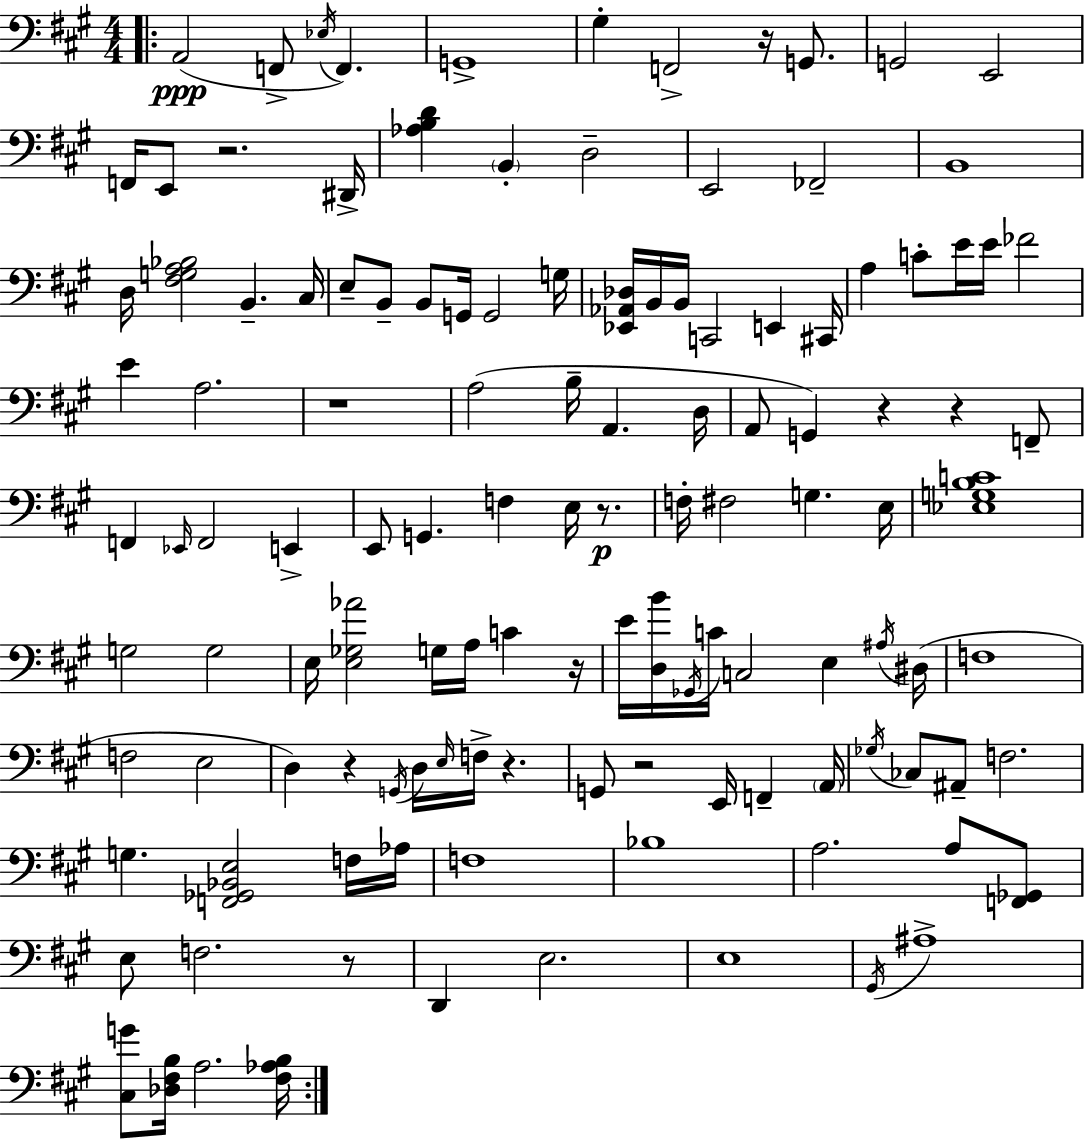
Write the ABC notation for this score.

X:1
T:
M:4/4
L:1/8
K:A clef=bass
|: (!ppp!A,,4 !accent!=F,, {/_E,/2} =F,,3) | !accent!=G,,8 | .G,2 !accent!=F,,4 z/2 =G,,3/2 | =G,,4 E,,4 |
=F,,/2 E,, z6 !accent!^D,,/2 | [_A,B,D]2 .B,,2 !tenuto!D,4 | E,,4 !tenuto!_F,,4 | B,,8 |
D,/2 [F,=G,A,_B,]4 !tenuto!=B,,3 C,/2 | !tenuto!E, !tenuto!B,, B,, =G,,/2 =G,,4 =G,/2 | [_E,,_A,,_D,]/2 B,,/2 B,,/2 =C,,4 =E,,2 ^C,,/2 | A,2 .=C E/2 E/2 _F4 |
E2 A,6 | z8 | (A,4 !tenuto!B,/2 A,,3 D,/2 | A,, =G,,2) z2 z2 !tenuto!=F,, |
=F,,2 {_E,,/2} =F,,4 !accent!=E,,2 | E,, =G,,3 =F,2 E,/2 !p!z3/2 | .=F,/2 ^F,4 =G,3 E,/2 | [_E,=G,B,=C]8 |
=G,4 =G,4 | E,/2 [E,_G,_A]4 =G,/2 =A,/2 =C2 z/2 | E/2 [D,B]/2 {/_G,,/2} =C/2 =C,4 E,2 {/^A,/2} (^D,/2 | =F,8 |
=F,4 E,4 | D,2) z2 {/=G,,/2} D,/2 {E,/2} !accent!=F,/2 z3 | =G,, z4 E,,/2 !tenuto!=F,,2 A,,/2 | {/_G,/2} _C, !tenuto!^A,, =F,6 |
=G,3 [=F,,_G,,_B,,E,]4 =F,/2 _A,/2 | =F,8 | _B,8 | A,6 A, [=F,,_G,,] |
E, =F,6 z | D,,2 E,6 | E,8 | {/G,,/2} !accent!^A,8 |
[C,=G] [_D,F,B,]/2 A,6 [F,_A,B,]/2 :|